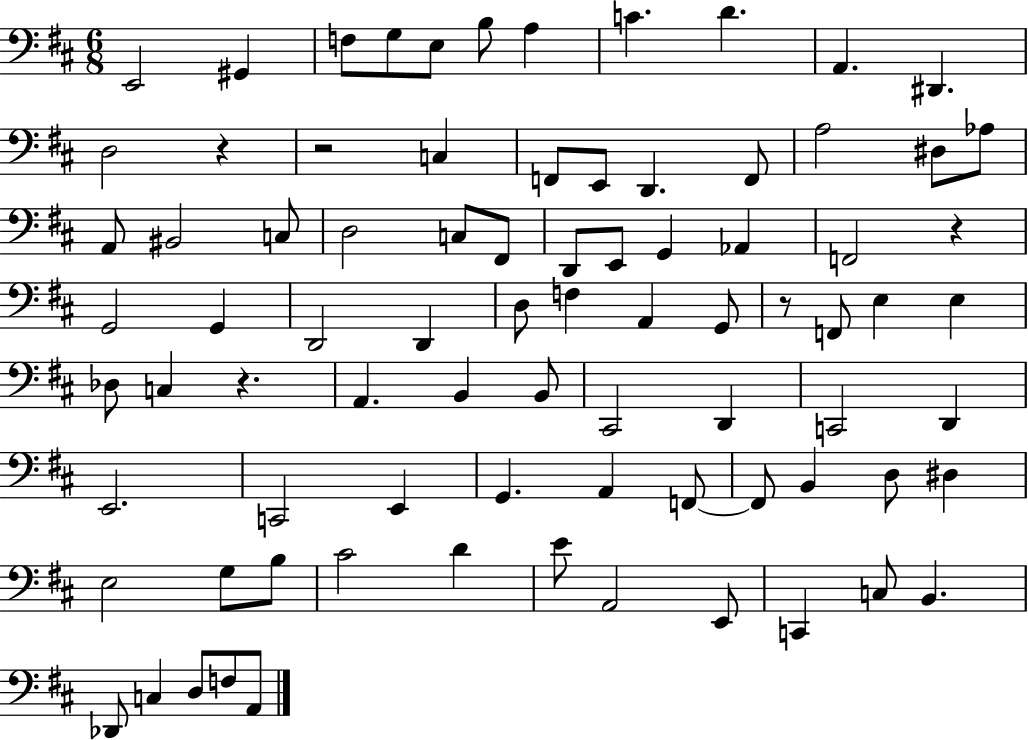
E2/h G#2/q F3/e G3/e E3/e B3/e A3/q C4/q. D4/q. A2/q. D#2/q. D3/h R/q R/h C3/q F2/e E2/e D2/q. F2/e A3/h D#3/e Ab3/e A2/e B#2/h C3/e D3/h C3/e F#2/e D2/e E2/e G2/q Ab2/q F2/h R/q G2/h G2/q D2/h D2/q D3/e F3/q A2/q G2/e R/e F2/e E3/q E3/q Db3/e C3/q R/q. A2/q. B2/q B2/e C#2/h D2/q C2/h D2/q E2/h. C2/h E2/q G2/q. A2/q F2/e F2/e B2/q D3/e D#3/q E3/h G3/e B3/e C#4/h D4/q E4/e A2/h E2/e C2/q C3/e B2/q. Db2/e C3/q D3/e F3/e A2/e